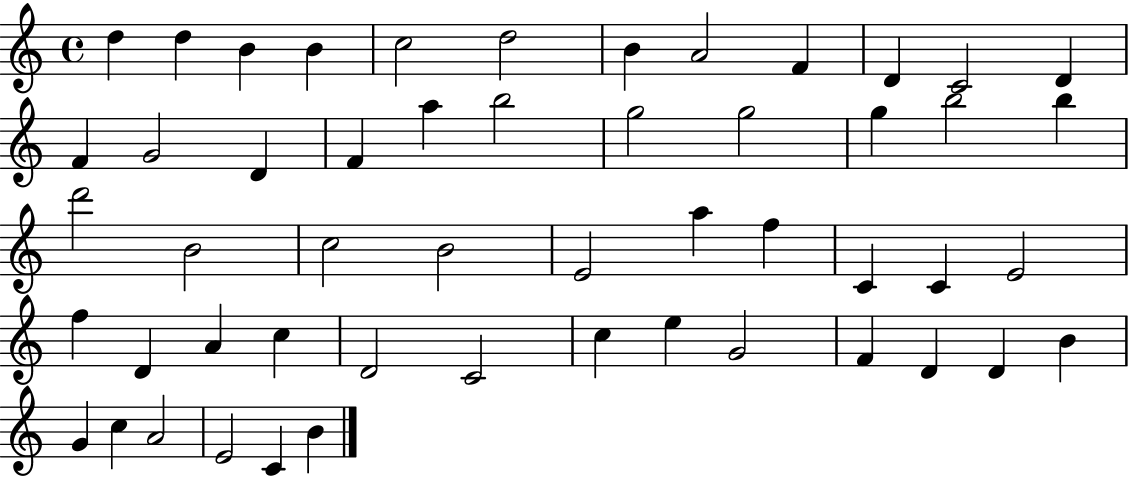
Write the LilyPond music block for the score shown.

{
  \clef treble
  \time 4/4
  \defaultTimeSignature
  \key c \major
  d''4 d''4 b'4 b'4 | c''2 d''2 | b'4 a'2 f'4 | d'4 c'2 d'4 | \break f'4 g'2 d'4 | f'4 a''4 b''2 | g''2 g''2 | g''4 b''2 b''4 | \break d'''2 b'2 | c''2 b'2 | e'2 a''4 f''4 | c'4 c'4 e'2 | \break f''4 d'4 a'4 c''4 | d'2 c'2 | c''4 e''4 g'2 | f'4 d'4 d'4 b'4 | \break g'4 c''4 a'2 | e'2 c'4 b'4 | \bar "|."
}